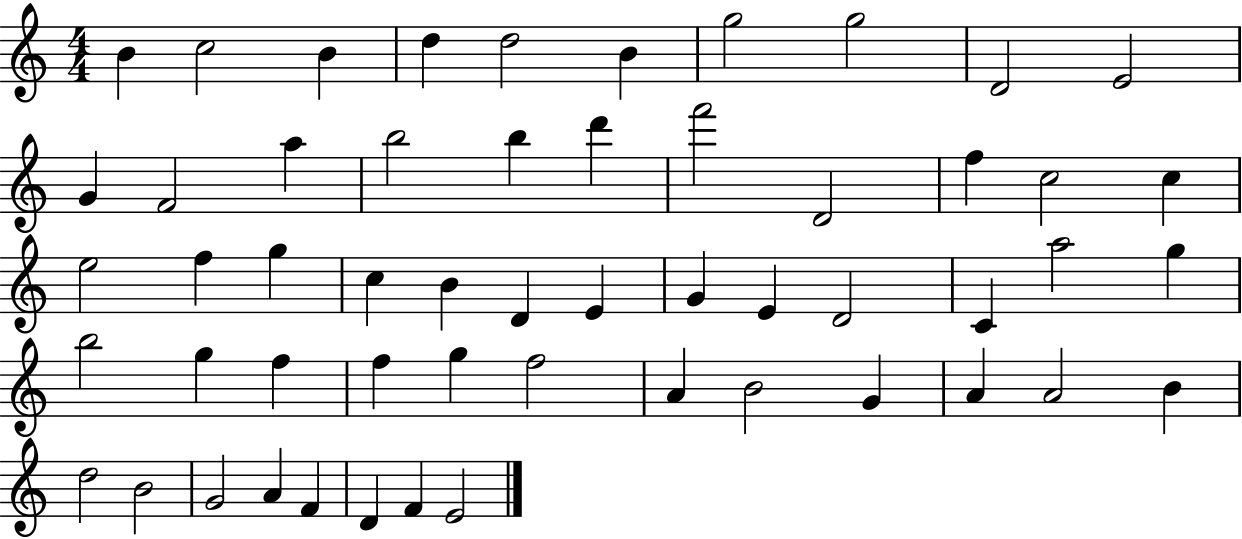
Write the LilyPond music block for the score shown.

{
  \clef treble
  \numericTimeSignature
  \time 4/4
  \key c \major
  b'4 c''2 b'4 | d''4 d''2 b'4 | g''2 g''2 | d'2 e'2 | \break g'4 f'2 a''4 | b''2 b''4 d'''4 | f'''2 d'2 | f''4 c''2 c''4 | \break e''2 f''4 g''4 | c''4 b'4 d'4 e'4 | g'4 e'4 d'2 | c'4 a''2 g''4 | \break b''2 g''4 f''4 | f''4 g''4 f''2 | a'4 b'2 g'4 | a'4 a'2 b'4 | \break d''2 b'2 | g'2 a'4 f'4 | d'4 f'4 e'2 | \bar "|."
}